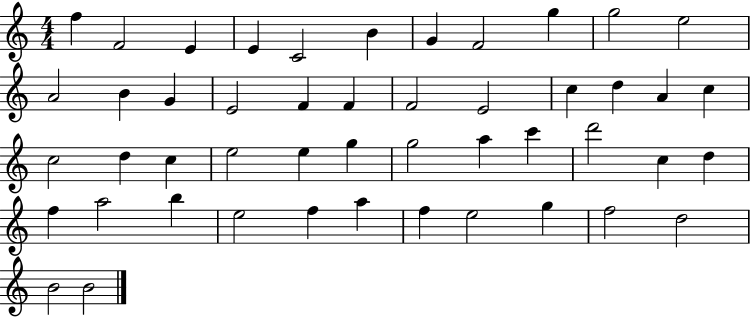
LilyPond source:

{
  \clef treble
  \numericTimeSignature
  \time 4/4
  \key c \major
  f''4 f'2 e'4 | e'4 c'2 b'4 | g'4 f'2 g''4 | g''2 e''2 | \break a'2 b'4 g'4 | e'2 f'4 f'4 | f'2 e'2 | c''4 d''4 a'4 c''4 | \break c''2 d''4 c''4 | e''2 e''4 g''4 | g''2 a''4 c'''4 | d'''2 c''4 d''4 | \break f''4 a''2 b''4 | e''2 f''4 a''4 | f''4 e''2 g''4 | f''2 d''2 | \break b'2 b'2 | \bar "|."
}